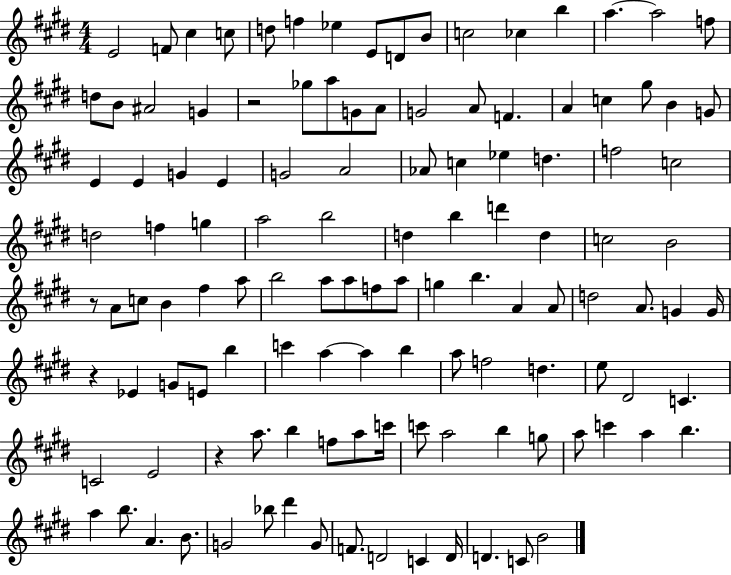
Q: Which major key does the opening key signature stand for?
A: E major